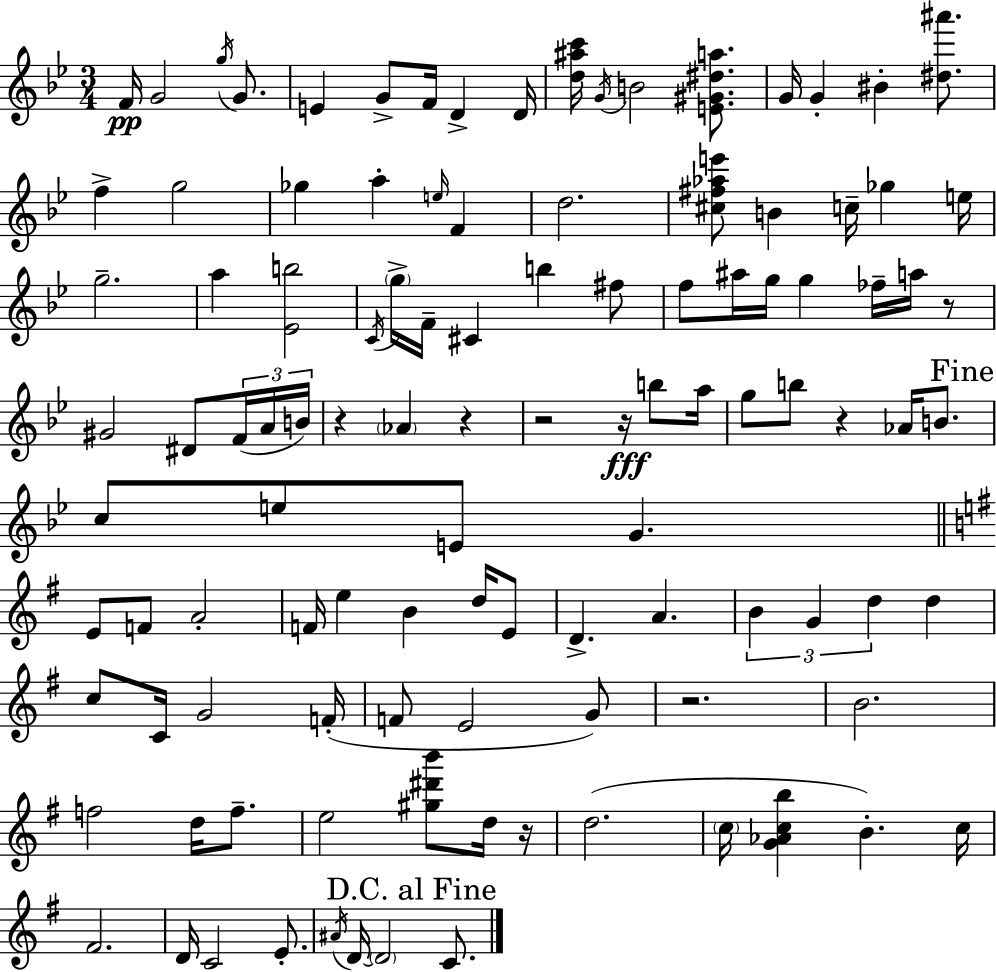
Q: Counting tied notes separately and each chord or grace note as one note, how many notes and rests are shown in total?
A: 109